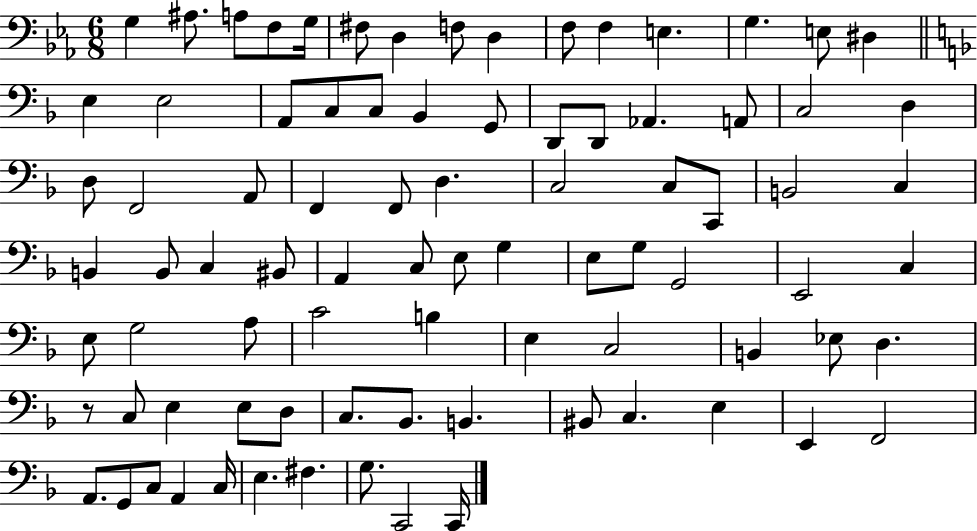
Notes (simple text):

G3/q A#3/e. A3/e F3/e G3/s F#3/e D3/q F3/e D3/q F3/e F3/q E3/q. G3/q. E3/e D#3/q E3/q E3/h A2/e C3/e C3/e Bb2/q G2/e D2/e D2/e Ab2/q. A2/e C3/h D3/q D3/e F2/h A2/e F2/q F2/e D3/q. C3/h C3/e C2/e B2/h C3/q B2/q B2/e C3/q B#2/e A2/q C3/e E3/e G3/q E3/e G3/e G2/h E2/h C3/q E3/e G3/h A3/e C4/h B3/q E3/q C3/h B2/q Eb3/e D3/q. R/e C3/e E3/q E3/e D3/e C3/e. Bb2/e. B2/q. B#2/e C3/q. E3/q E2/q F2/h A2/e. G2/e C3/e A2/q C3/s E3/q. F#3/q. G3/e. C2/h C2/s